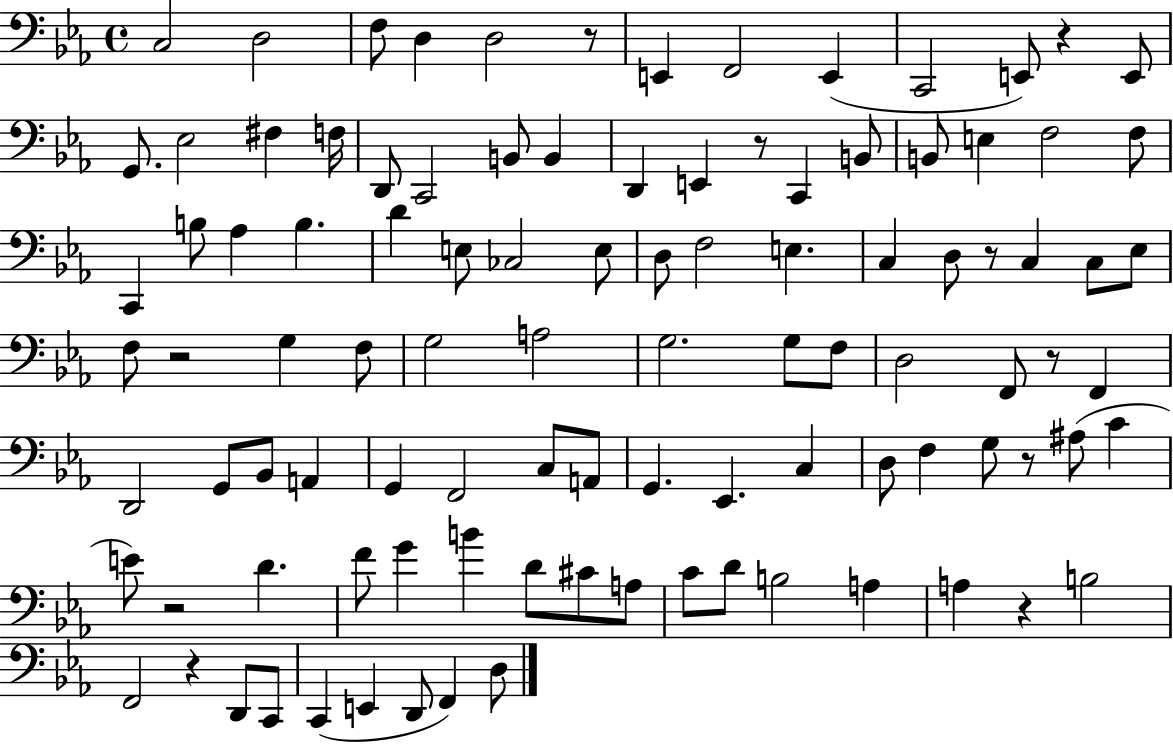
X:1
T:
M:C
L:1/8
K:Eb clef=bass
C,4 D,4 | F, D,2 D,4 z | =E,,2 F,,4 (=E,,2 | C,,4 =E,,) z2 =E,, |
G,,3/2 E,4 ^F,2 =F,/2 | D,, C,,4 =B,, =B,,2 | D,,2 =E,,2 z C,,2 =B,, | =B,, =E,2 F,4 F, |
C,,2 =B, A,2 =B,3 | D2 =E, _C,4 =E, | D, F,4 =E,3 | C,2 D, z C,2 C, E, |
F, z4 G,2 F, | G,4 =A,4 | G,6 G, F, | D,4 F,, z F,,2 |
D,,4 G,, B,, =A,,2 | G,,2 F,,4 C, =A,, | G,,3 E,,3 C,2 | D, F,2 G, z (^A, C2 |
=E) z4 D3 | F G2 =B2 D ^C =A, | C D =B,4 =A,2 | =A,2 z2 =B,4 |
F,,4 z2 D,, C,, | (C,,2 =E,,2 D,, F,,2) D, |]